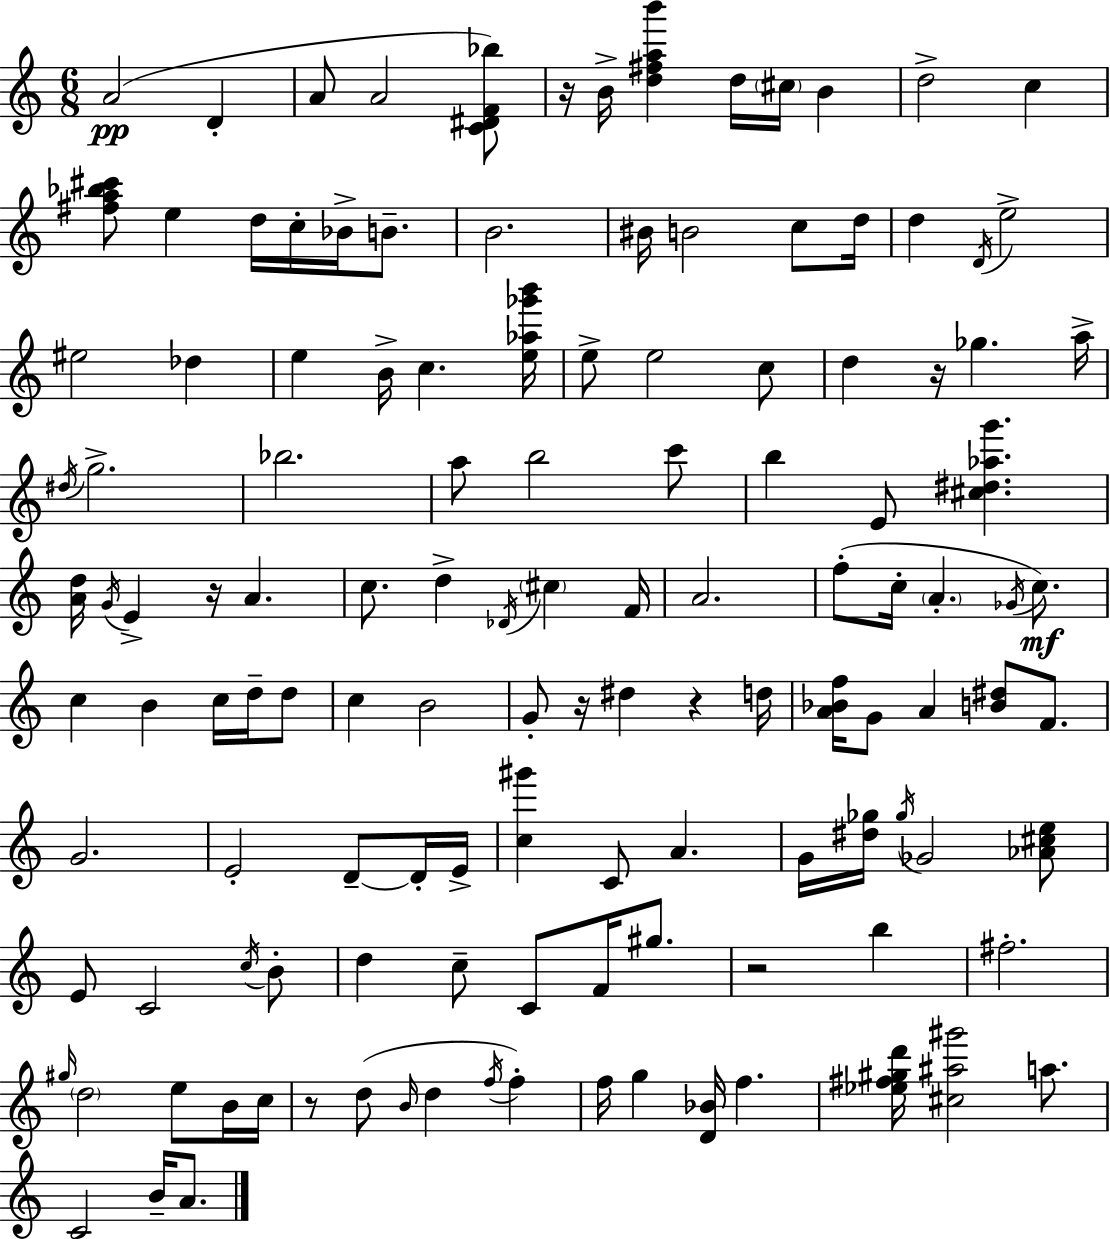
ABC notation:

X:1
T:
M:6/8
L:1/8
K:Am
(!pp!A4 .D2 | A A4 [C^DF_b]) | z/2 !accent!B/2 [d^fab']2 d/2 ^c/2 B2 | !accent!d4 c2 |
[^fa_b^c'] e2 d/2 .=c/2 !accent!_B/2 !tenuto!=B3/2 | B6 | ^B/2 =B4 c d/2 | d2 {/D/2} !accent!e4 |
^e4 _d2 | e2 !accent!B/2 c3 [e_a_g'b']/2 | !accent!e e4 c | d2 z/2 _g3 !accent!a/2 |
{/^d/2} !accent!g6 | _b6 | a b4 c' | b2 E [^c^d_ag']3 |
[Ad]/2 {/G/2} !accent!E2 z/2 A3 | c3/2 !accent!d2 {/_D/2} ^c2 F/2 | A6 | (.f .c/2 .A3 {/_G/2} !mf!c3/2) |
c2 B2 c/2 !tenuto!d/2 d | c2 B4 | .G z/2 ^d2 z2 =d/2 | [A_Bf]/2 G A2 [=B^d] F3/2 |
G6 | .E4 !tenuto!D- .D/2 !accent!E/2 | [c^g']2 C A3 | G/2 [^d_g]/2 {/_g/2} _G4 [_A^ce] |
E C4 {/c/2} .B | d2 !tenuto!c C F/2 ^g3/2 | z4 b2 | .^f6 |
{^g/2} d4 e B/2 c/2 | z (d {B/2} d2 {/f/2} .f2) | f/2 g2 [D_B]/2 f3 | [_e^f^gd']/2 [^c^a^g']4 =a3/2 |
C4 !tenuto!B/2 A3/2 |]